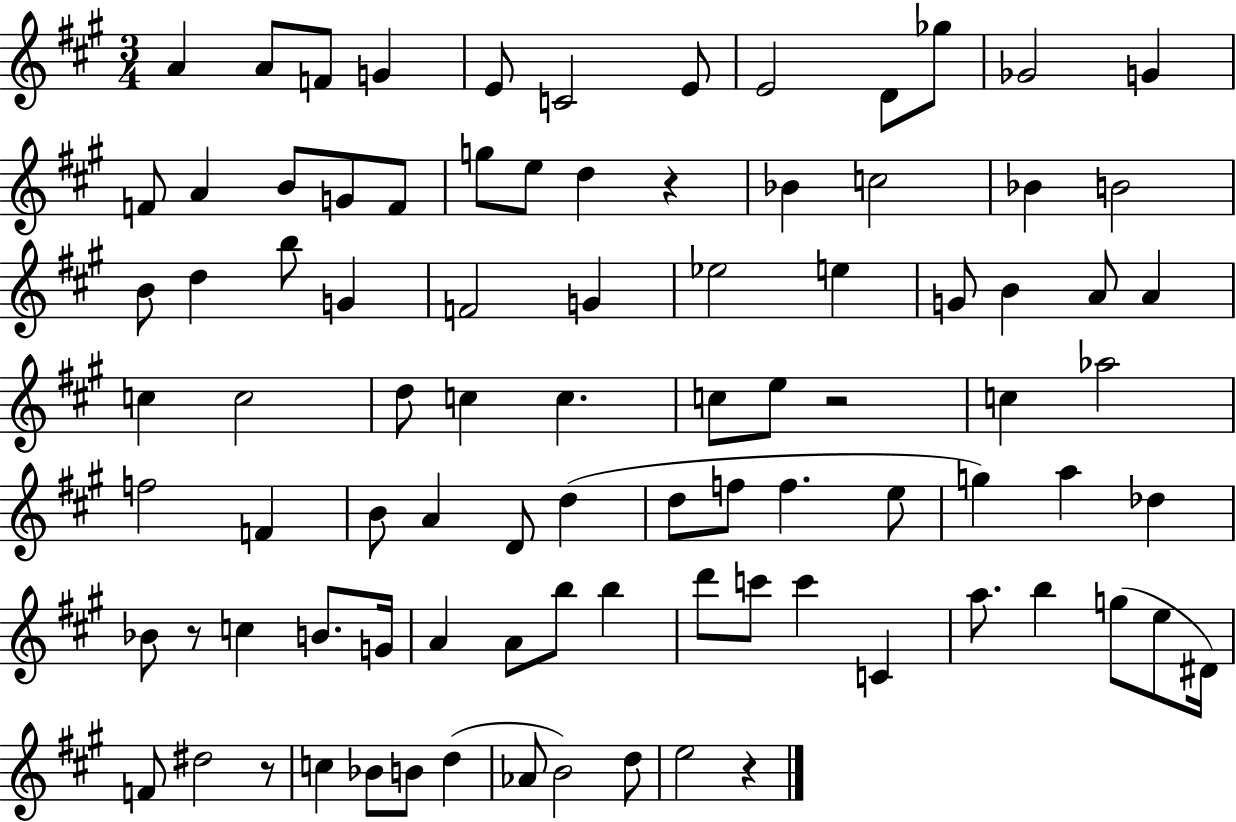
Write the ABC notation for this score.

X:1
T:
M:3/4
L:1/8
K:A
A2 A =F =G2 | E =C4 E | E4 D _g | _G4 =G2 |
=F A2 B =G =F | =g e d2 z2 | _B2 =c4 | _B2 =B4 |
B d2 b =G2 | =F4 =G2 | _e4 =e2 | =G B2 A A2 |
=c2 =c4 | d =c2 =c3 | =c e z4 | =c2 _a4 |
=f4 =F2 | B A2 D (d2 | d =f =f3 e | =g2) a2 _d2 |
_B z =c2 =B3/2 =G/2 | A2 A b b2 | d' =c' =c'2 =C2 | a3/2 b2 (=g e ^D/2) |
=F ^d4 z | =c2 _B =B (d2 | _A B4) d | e4 z2 |]